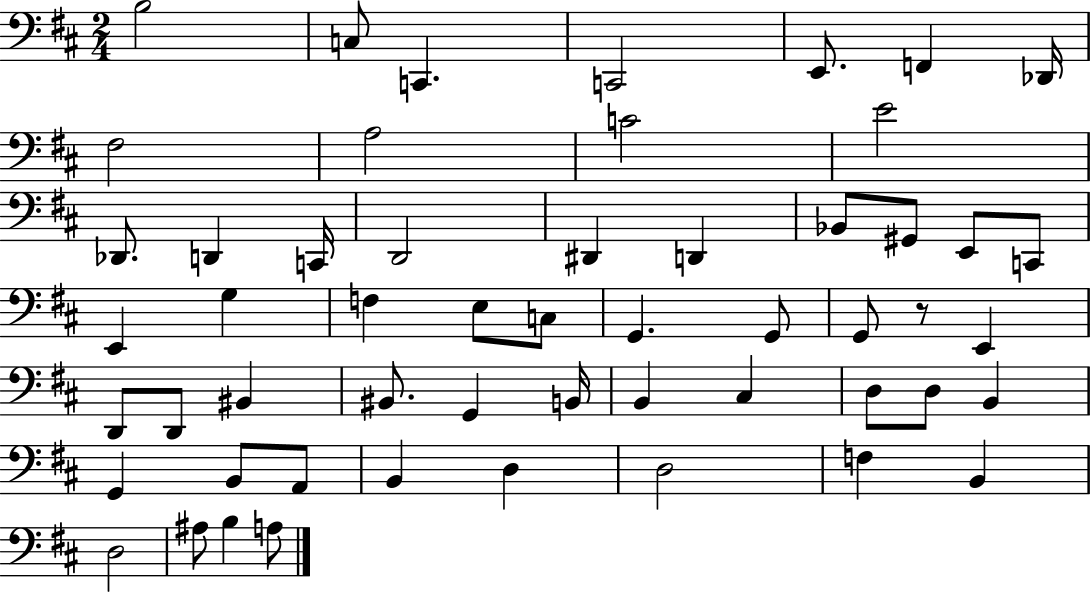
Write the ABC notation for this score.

X:1
T:
M:2/4
L:1/8
K:D clef=bass
B,4 | =C, =C,,3 | =C,,4 | E,,3/2 =F,,2 _D,,/2 |
F,4 | A,4 | =C4 | E4 |
_D,,3/2 =D,,2 =C,,/2 | D,,4 | ^D,,2 =D,,2 | _B,, ^G,, E,, =C,, |
E,,2 G,2 | =F,2 E, =C, | G,,3 G,, | G,, z E,,2 |
D,, D,, ^B,,2 | ^B,,3/2 G,,2 =B,,/2 | B,,2 C,2 | D, D, B,,2 |
G,,2 B,, A,, | B,,2 D,2 | D,4 | =F,2 B,,2 |
D,4 | ^A, B,2 =A, |]